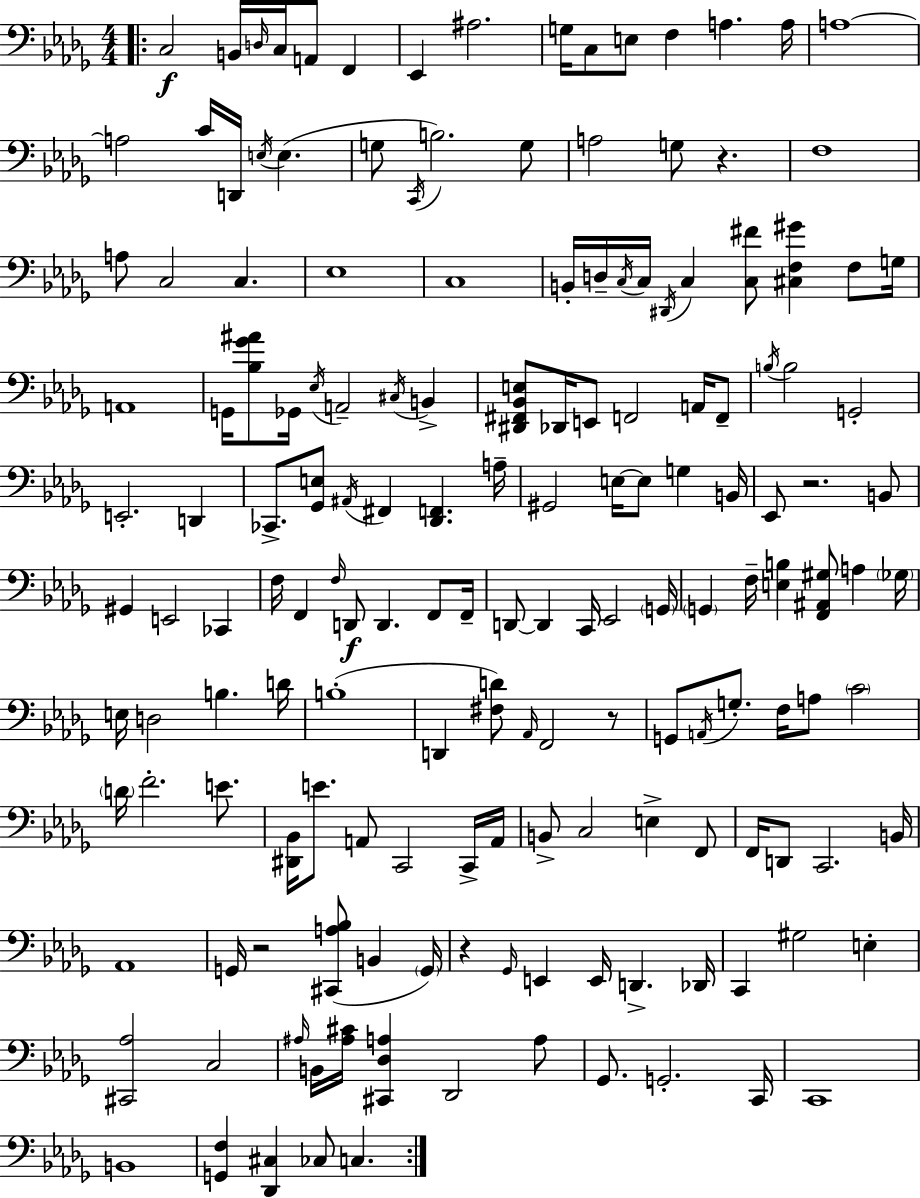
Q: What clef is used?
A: bass